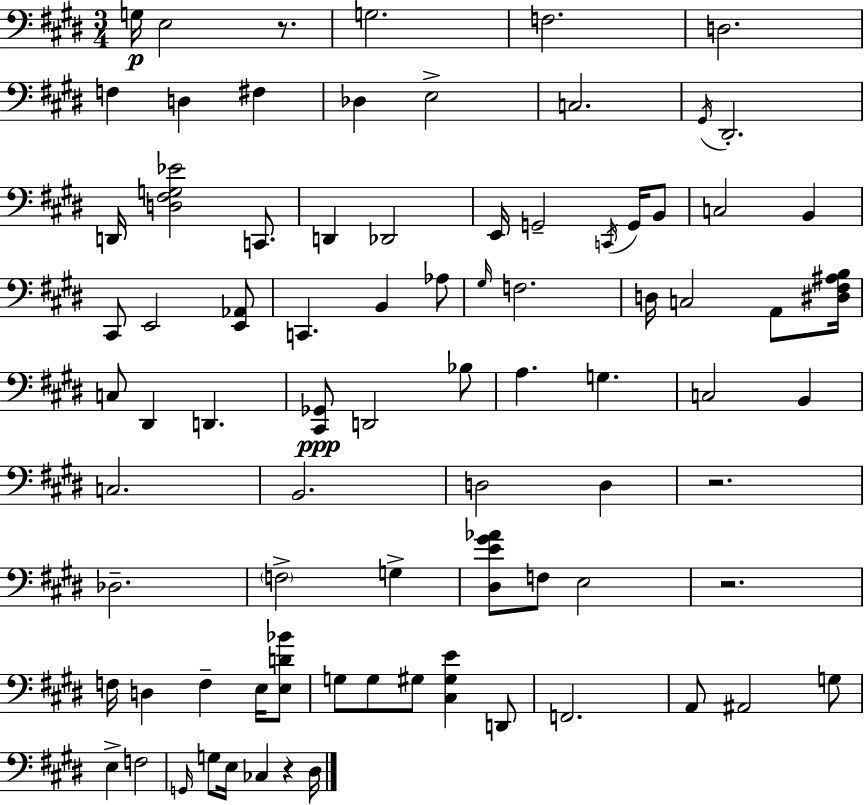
X:1
T:
M:3/4
L:1/8
K:E clef=bass
!p!=G,/2 E,4 z3/2 | =G,6 | =F,6 | =D,6 |
=F,2 =D,2 ^F,2 | _D,2 !accent!E,4 | =C,6 | {/G,,/2} .D,,6 |
=D,,/2 [=D,F,=G,_E]4 =C,,3/2 | =D,,2 _D,,4 | E,,/2 !tenuto!=G,,4 {/=C,,/2} =G,,/2 B,, | =C,4 B,,2 |
C,, E,,4 [E,,_A,,] | =C,,3 B,,2 _A, | {G,/2} =F,6 | =D,/2 =C,4 A,, [^D,F,^A,B,]/2 |
=C, D,,2 =D,,3 | !ppp![C,,_G,,] =D,,4 _B, | A,3 =G,3 | =C,4 B,,2 |
=C,6 | B,,6 | =D,4 =D,2 | z6 |
!tenuto!_D,6 | !accent!=F,4 !accent!=G,2 | [D,EG_A] =F, E,4 | z6 |
=F,/2 =D,2 !tenuto!=F,2 E,/2 [E,=D_B] | =G, =G, ^G, [C,^G,E]2 =D,, | =F,,6 | A,, ^A,,4 =G, |
!accent!E,2 =F,4 | {=G,,/2} =G, E,/2 _C,2 z2 D,/2 |]